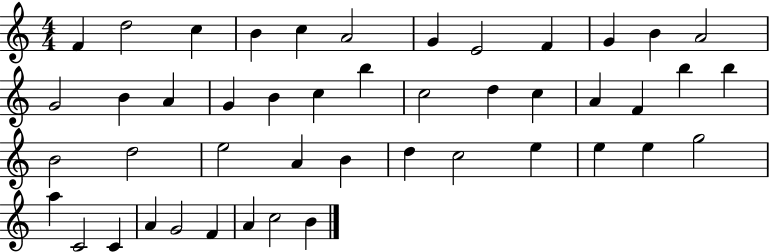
X:1
T:
M:4/4
L:1/8
K:C
F2 d4 c2 | B2 c2 A4 | G2 E4 F2 | G2 B2 A4 |
G4 B2 A2 | G2 B2 c2 b2 | c4 d2 c2 | A2 F2 b2 b2 |
B4 d4 | e4 A2 B2 | d2 c4 e2 | e2 e2 g4 |
a2 C4 C2 | A2 G4 F2 | A2 c4 B2 |]